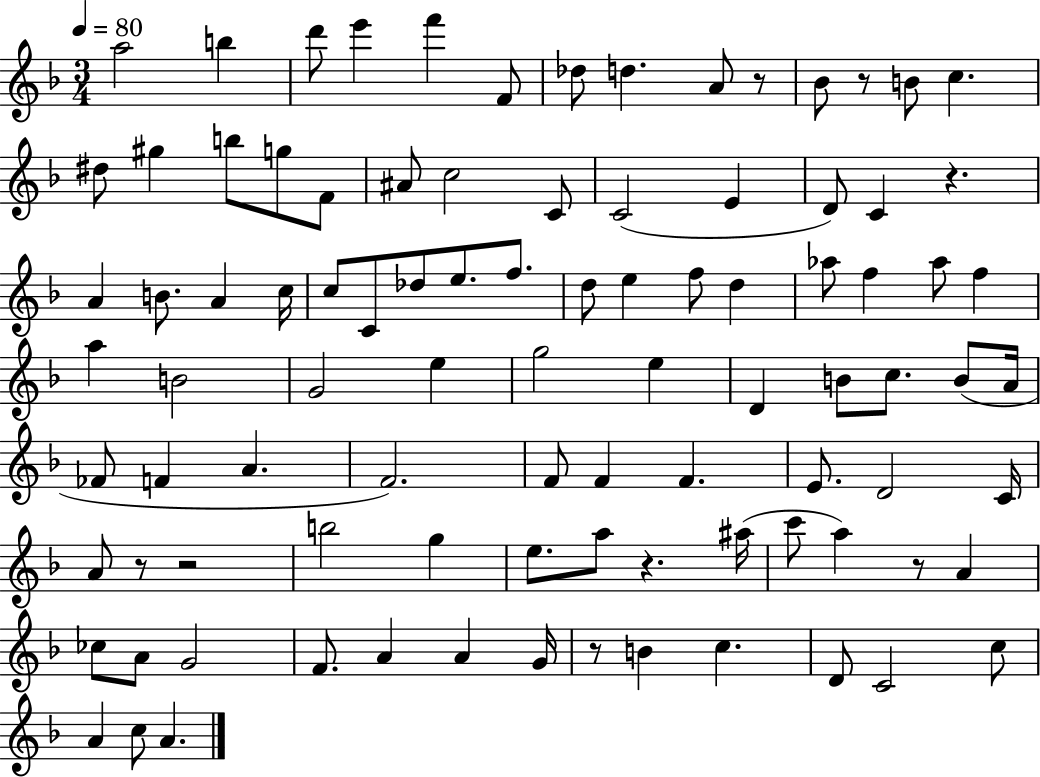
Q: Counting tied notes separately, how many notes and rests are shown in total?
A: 94